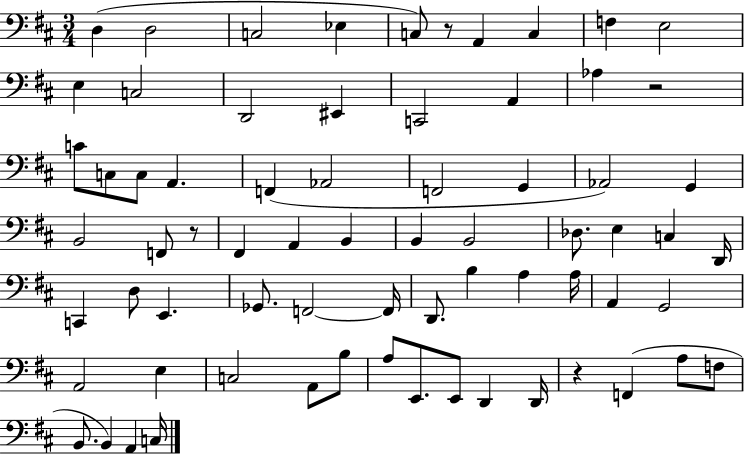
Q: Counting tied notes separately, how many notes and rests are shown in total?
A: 70